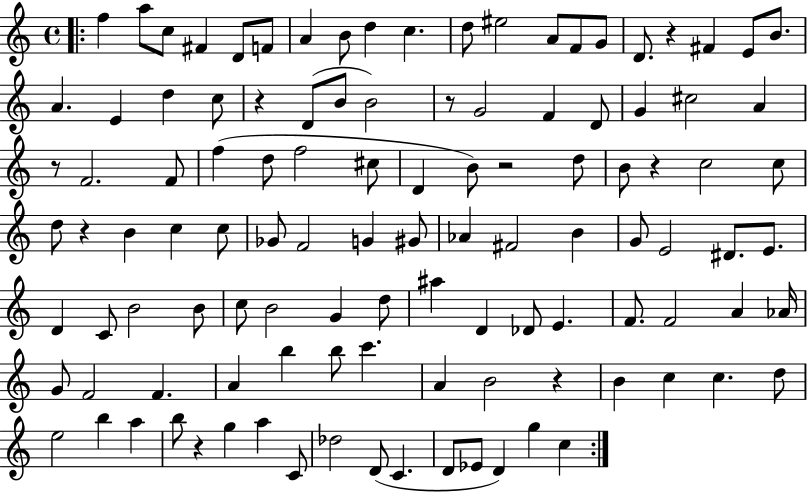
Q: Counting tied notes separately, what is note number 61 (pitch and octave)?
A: C4